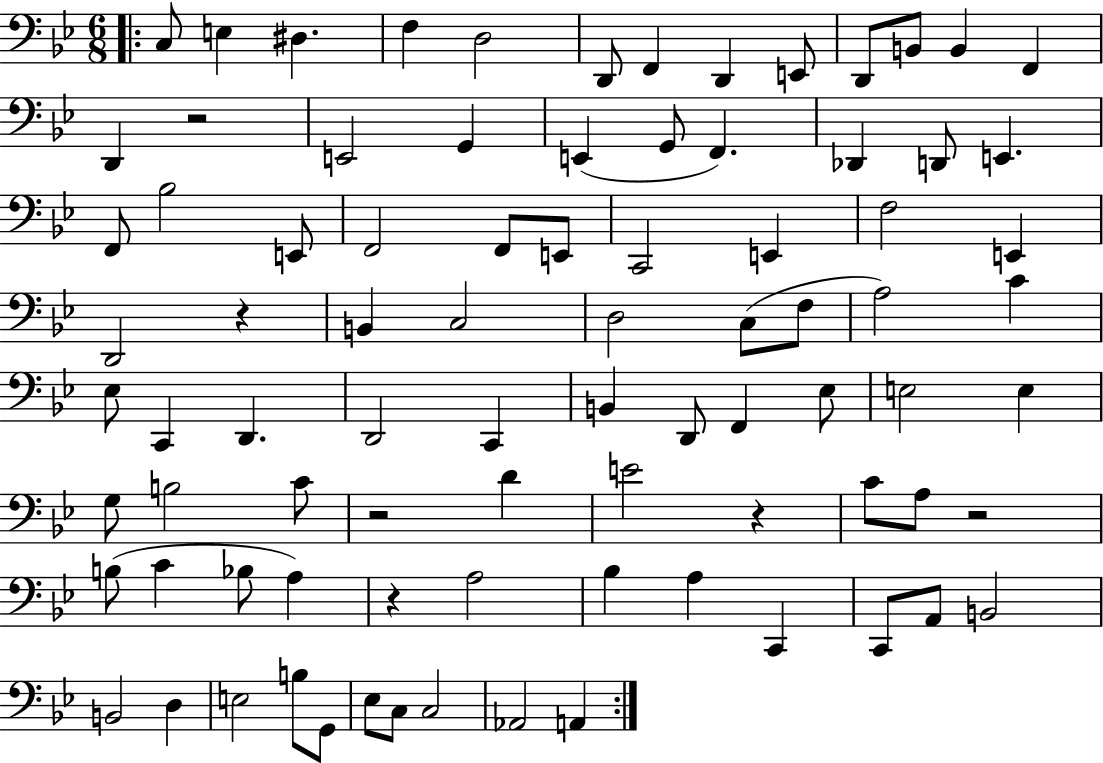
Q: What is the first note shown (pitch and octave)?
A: C3